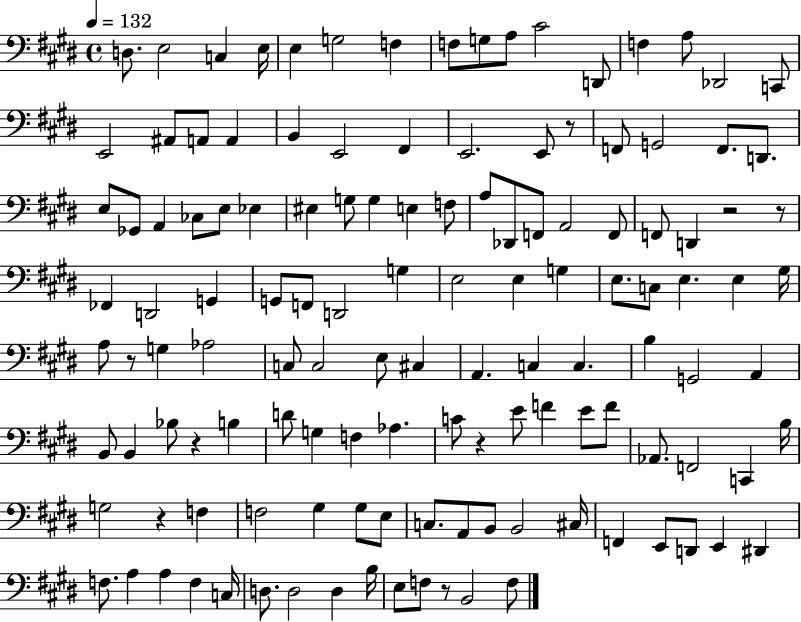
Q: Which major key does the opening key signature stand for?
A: E major